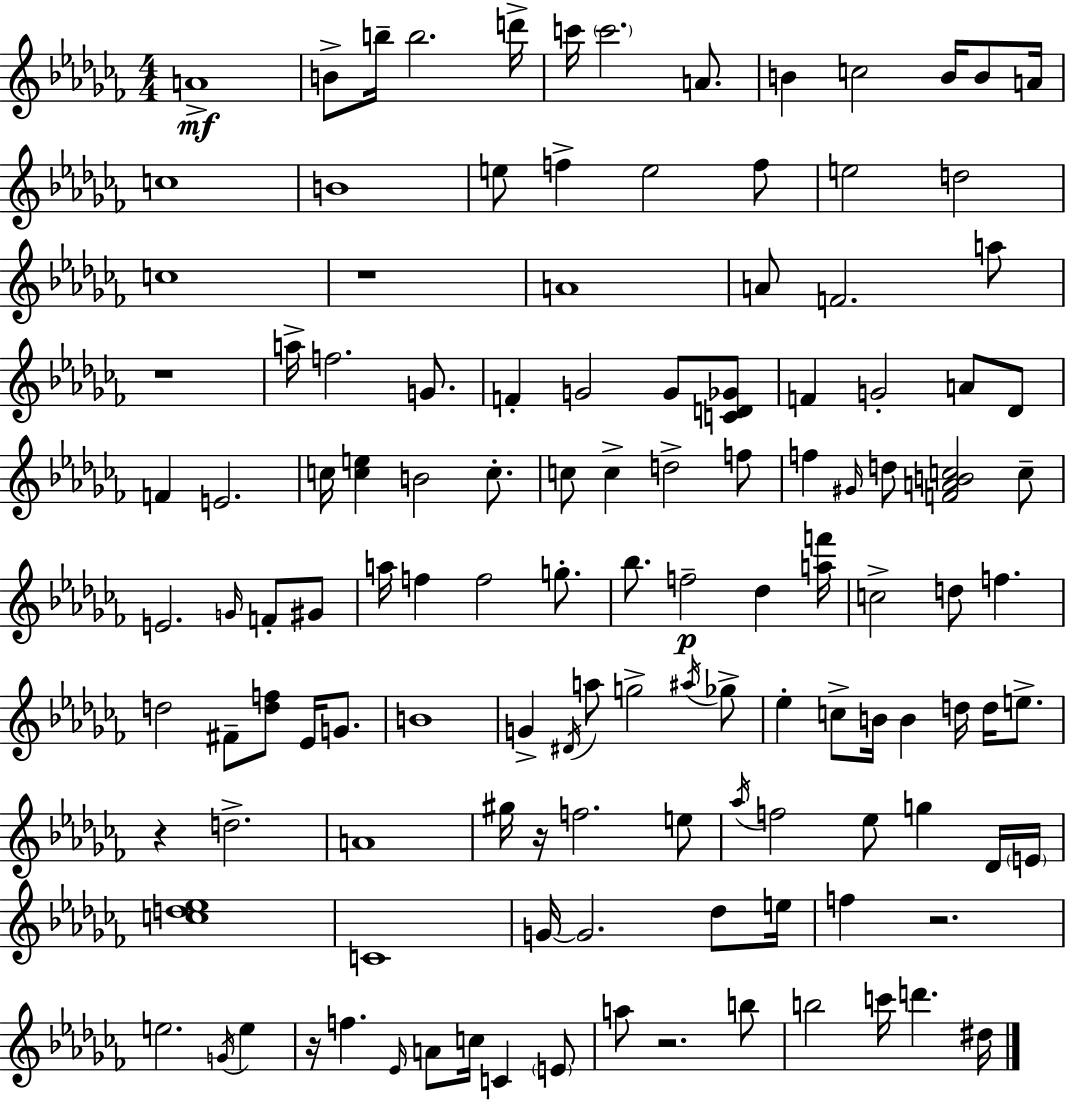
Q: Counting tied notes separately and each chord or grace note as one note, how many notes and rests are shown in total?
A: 126